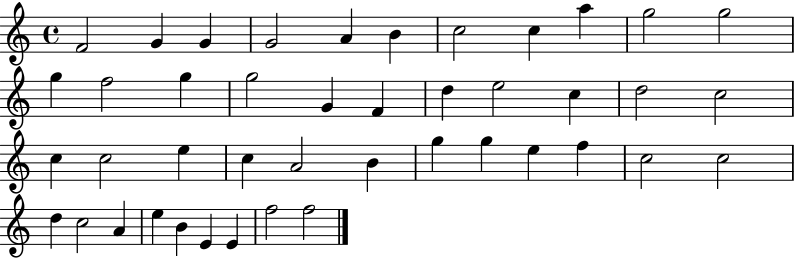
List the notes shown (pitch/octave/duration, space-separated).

F4/h G4/q G4/q G4/h A4/q B4/q C5/h C5/q A5/q G5/h G5/h G5/q F5/h G5/q G5/h G4/q F4/q D5/q E5/h C5/q D5/h C5/h C5/q C5/h E5/q C5/q A4/h B4/q G5/q G5/q E5/q F5/q C5/h C5/h D5/q C5/h A4/q E5/q B4/q E4/q E4/q F5/h F5/h